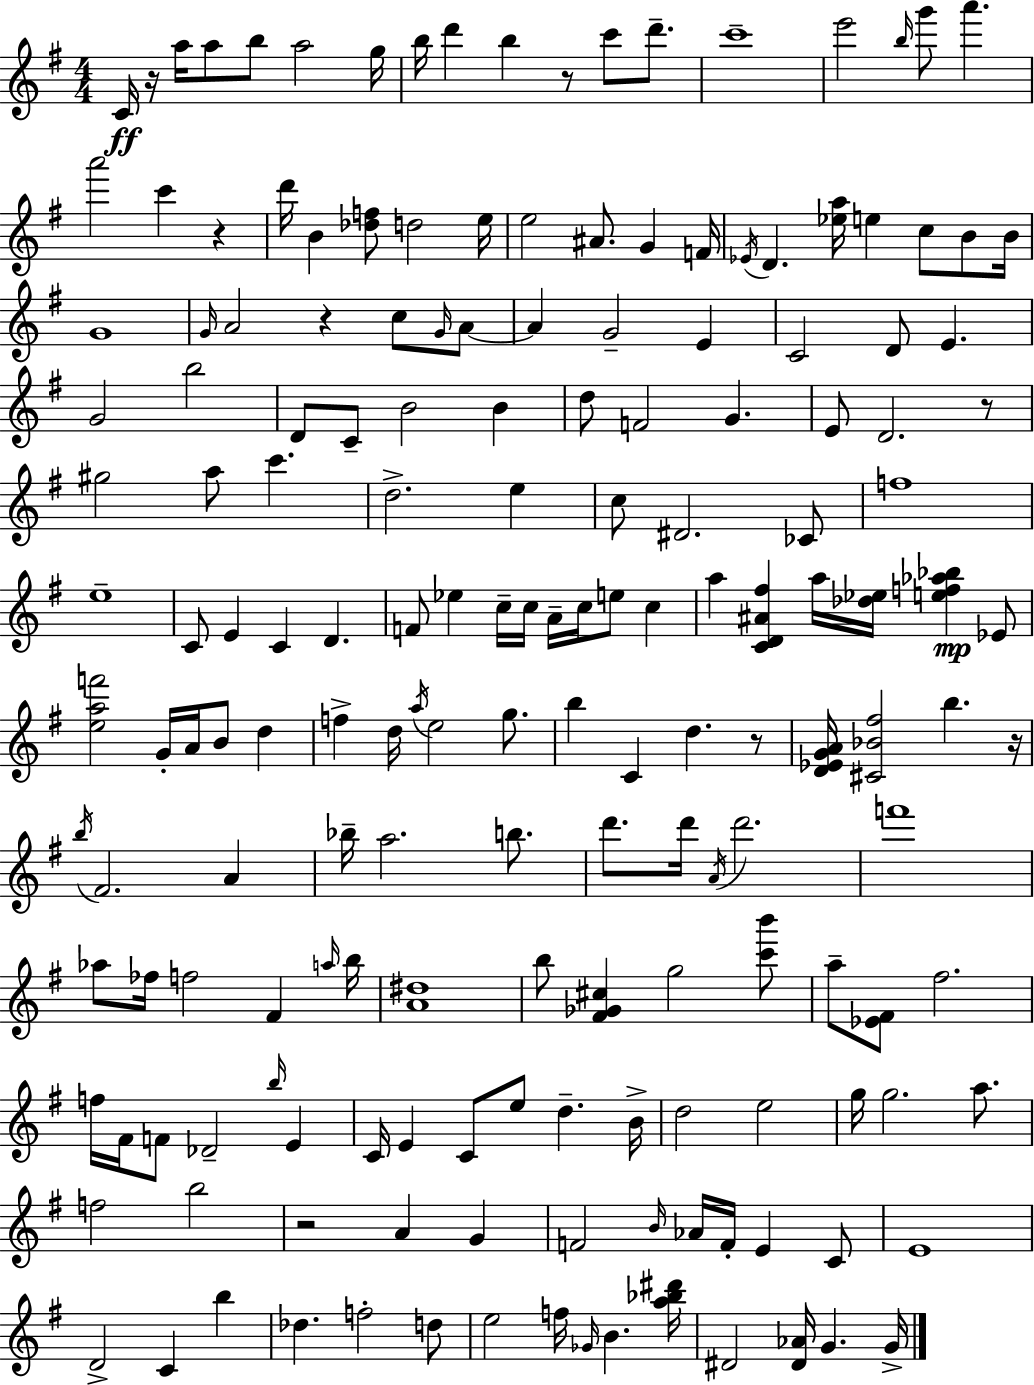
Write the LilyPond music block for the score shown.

{
  \clef treble
  \numericTimeSignature
  \time 4/4
  \key e \minor
  c'16\ff r16 a''16 a''8 b''8 a''2 g''16 | b''16 d'''4 b''4 r8 c'''8 d'''8.-- | c'''1-- | e'''2 \grace { b''16 } g'''8 a'''4. | \break a'''2 c'''4 r4 | d'''16 b'4 <des'' f''>8 d''2 e''16 | e''2 ais'8. g'4 f'16 | \acciaccatura { ees'16 } d'4. <ees'' a''>16 e''4 c''8 b'8 b'16 | \break g'1 | \grace { g'16 } a'2 r4 c''8 \grace { g'16 } a'8~ | a'4 g'2-- e'4 | c'2 d'8 e'4. | \break g'2 b''2 | d'8 c'8-- b'2 b'4 | d''8 f'2 g'4. | e'8 d'2. r8 | \break gis''2 a''8 c'''4. | d''2.-> e''4 | c''8 dis'2. ces'8 | f''1 | \break e''1-- | c'8 e'4 c'4 d'4. | f'8 ees''4 c''16-- c''16 a'16-- c''16 e''8 c''4 | a''4 <c' d' ais' fis''>4 a''16 <des'' ees''>16 <e'' f'' aes'' bes''>4\mp ees'8 | \break <e'' a'' f'''>2 g'16-. a'16 b'8 d''4 | f''4-> d''16 \acciaccatura { a''16 } e''2 g''8. | b''4 c'4 d''4. r8 | <d' ees' g' a'>16 <cis' bes' fis''>2 b''4. r16 | \break \acciaccatura { b''16 } fis'2. a'4 | bes''16-- a''2. b''8. | d'''8. d'''16 \acciaccatura { a'16 } d'''2. | f'''1 | \break aes''8 fes''16 f''2 fis'4 \grace { a''16 } b''16 | <a' dis''>1 | b''8 <fis' ges' cis''>4 g''2 <c''' b'''>8 | a''8-- <ees' fis'>8 fis''2. | \break f''16 fis'16 f'8 des'2-- \grace { b''16 } e'4 | c'16 e'4 c'8 e''8 d''4.-- b'16-> | d''2 e''2 | g''16 g''2. a''8. | \break f''2 b''2 | r2 a'4 g'4 | f'2 \grace { b'16 } aes'16 f'16-. e'4 c'8 | e'1 | \break d'2-> c'4 b''4 | des''4. f''2-. d''8 | e''2 f''16 \grace { ges'16 } b'4. <a'' bes'' dis'''>16 | dis'2 <dis' aes'>16 g'4. g'16-> | \break \bar "|."
}